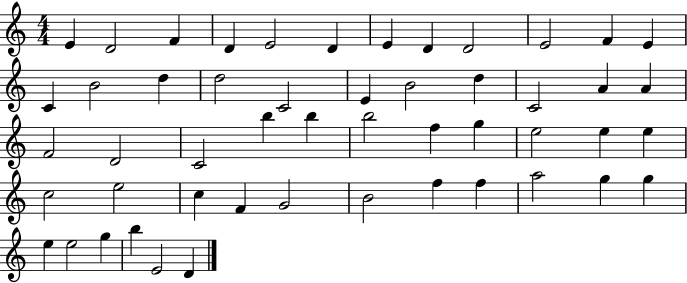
E4/q D4/h F4/q D4/q E4/h D4/q E4/q D4/q D4/h E4/h F4/q E4/q C4/q B4/h D5/q D5/h C4/h E4/q B4/h D5/q C4/h A4/q A4/q F4/h D4/h C4/h B5/q B5/q B5/h F5/q G5/q E5/h E5/q E5/q C5/h E5/h C5/q F4/q G4/h B4/h F5/q F5/q A5/h G5/q G5/q E5/q E5/h G5/q B5/q E4/h D4/q